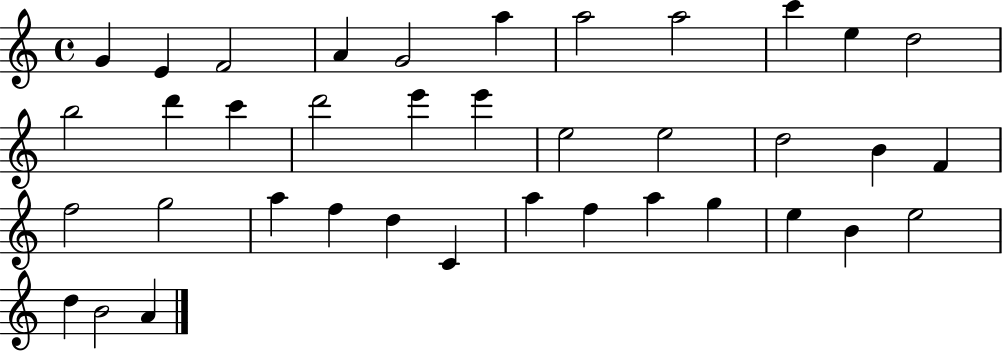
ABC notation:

X:1
T:
M:C
L:1/8
K:C
G2 E2 F4 | A2 G4 a2 | a4 a4 | c'2 e2 d4 |
b4 d'2 c'2 | d'4 e'2 e'2 | e4 e4 | d4 B2 F2 |
f4 g4 | a2 f2 d2 C2 | a2 f2 a2 g2 | e2 B2 e4 |
d2 B4 A2 |]